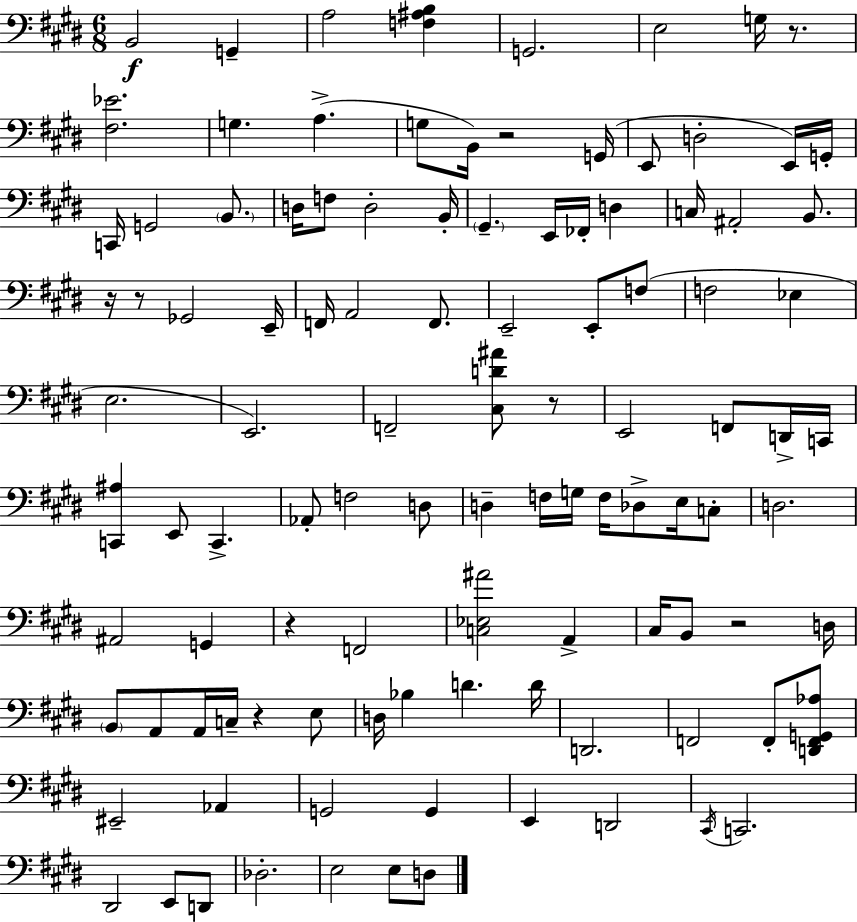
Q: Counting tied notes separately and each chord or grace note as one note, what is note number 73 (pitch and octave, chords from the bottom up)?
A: A2